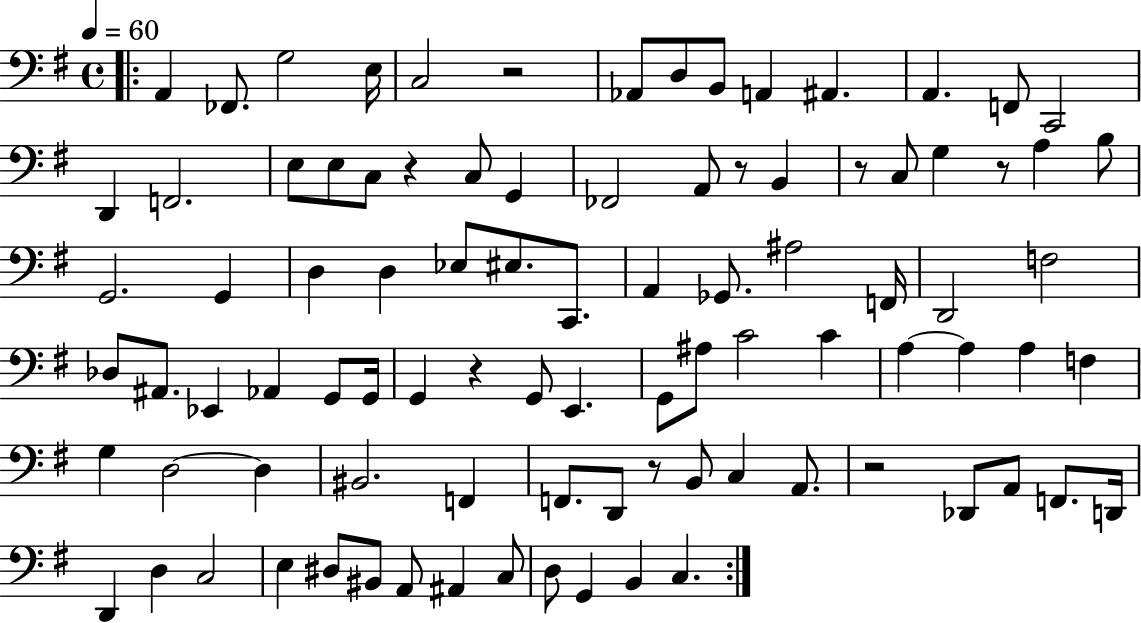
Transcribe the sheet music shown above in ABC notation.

X:1
T:
M:C
L:1/8
Q:1/4=60
K:G clef=bass
|: A,,2 _F,,3/2 G,4 E,/2 | C,4 z4 | _A,, D, B,, =A,,2 ^A,,3 | A,,3 =F,, C,,4 |
D,,2 =F,,6 | E, E, C, z2 C, G,,2 | _F,,4 A,, z B,,2 | z C, G,2 z A,2 B, |
G,,6 G,,2 | D,2 D,2 _E, ^E,3/2 C,,3/2 | A,,2 _G,,3/2 ^A,4 =F,,/2 | D,,4 =F,4 |
_D, ^A,,3/2 _E,,2 _A,,2 G,, G,,/2 | G,,2 z2 G,, E,,3 | G,, ^A, C4 C2 | A,2- A,2 A,2 =F,2 |
G,2 D,4- D,2 | ^B,,6 =F,,2 | =F,,3/2 D,, z B,, C,2 A,,3/2 | z4 _D,, A,, =F,,3/2 =D,,/2 |
D,,2 D,2 C,4 | E,2 ^D, ^B,, A,, ^A,,2 C, | D, G,,2 B,,2 C,3 :|